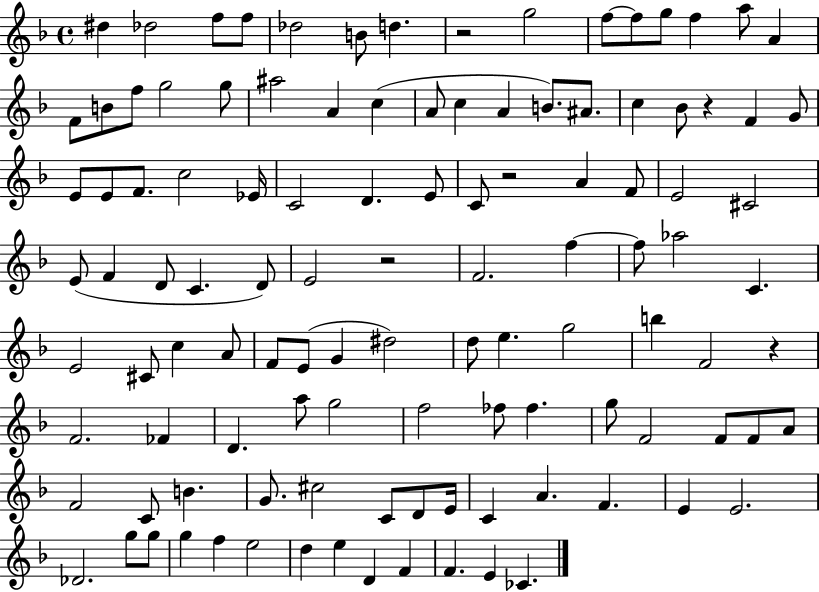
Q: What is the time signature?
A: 4/4